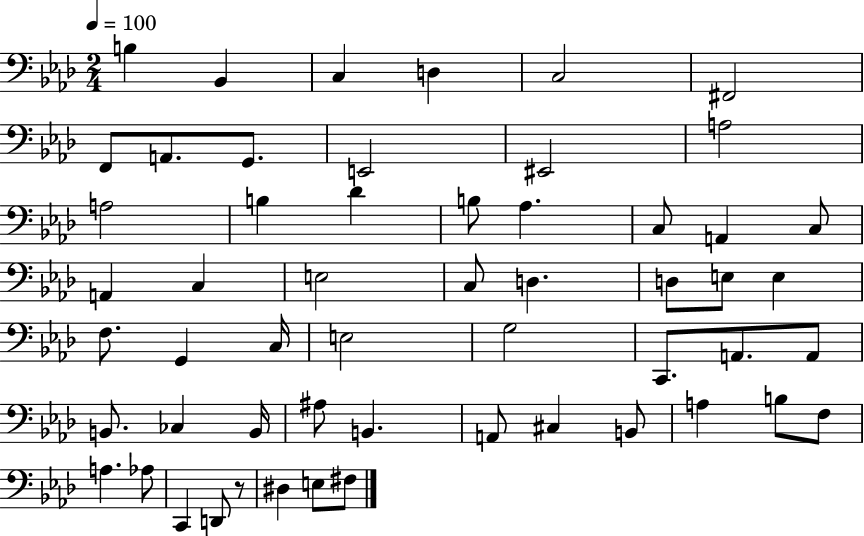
B3/q Bb2/q C3/q D3/q C3/h F#2/h F2/e A2/e. G2/e. E2/h E#2/h A3/h A3/h B3/q Db4/q B3/e Ab3/q. C3/e A2/q C3/e A2/q C3/q E3/h C3/e D3/q. D3/e E3/e E3/q F3/e. G2/q C3/s E3/h G3/h C2/e. A2/e. A2/e B2/e. Cb3/q B2/s A#3/e B2/q. A2/e C#3/q B2/e A3/q B3/e F3/e A3/q. Ab3/e C2/q D2/e R/e D#3/q E3/e F#3/e